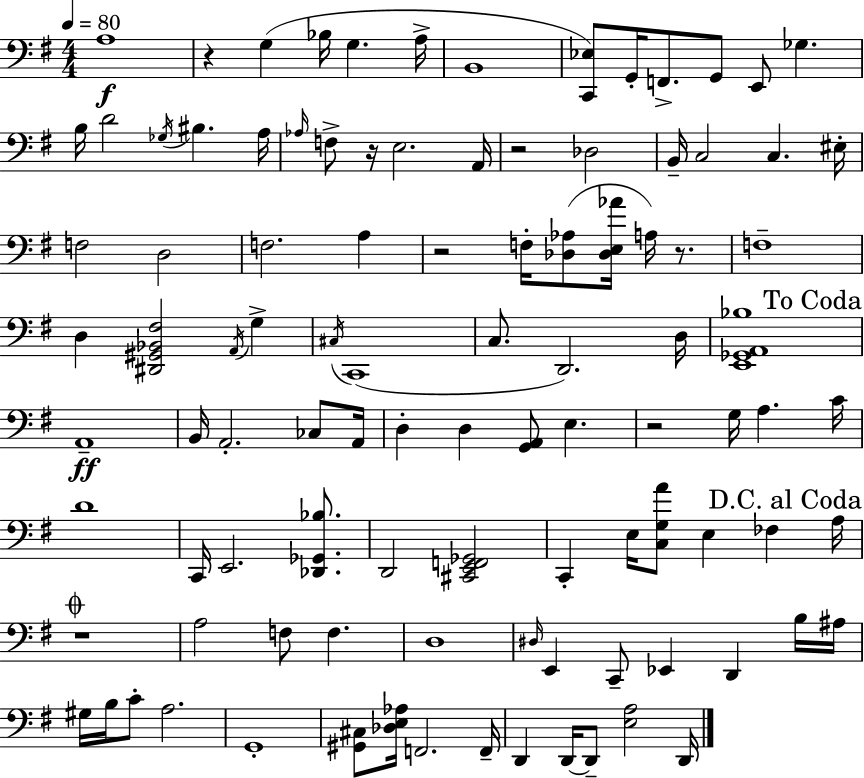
A3/w R/q G3/q Bb3/s G3/q. A3/s B2/w [C2,Eb3]/e G2/s F2/e. G2/e E2/e Gb3/q. B3/s D4/h {Gb3/s} B#3/q. A3/s {Ab3/s} F3/e R/s E3/h. A2/s R/h Db3/h B2/s C3/h C3/q. E#3/s F3/h D3/h F3/h. A3/q R/h F3/s [Db3,Ab3]/e [Db3,E3,Ab4]/s A3/s R/e. F3/w D3/q [D#2,G#2,Bb2,F#3]/h {A2/s} G3/q {C#3/s} C2/w C3/e. D2/h. D3/s [E2,Gb2,A2,Bb3]/w A2/w B2/s A2/h. Cb3/e A2/s D3/q D3/q [G2,A2]/e E3/q. R/h G3/s A3/q. C4/s D4/w C2/s E2/h. [Db2,Gb2,Bb3]/e. D2/h [C#2,E2,F2,Gb2]/h C2/q E3/s [C3,G3,A4]/e E3/q Fb3/q A3/s R/w A3/h F3/e F3/q. D3/w {D#3/s} E2/q C2/e Eb2/q D2/q B3/s A#3/s G#3/s B3/s C4/e A3/h. G2/w [G#2,C#3]/e [Db3,E3,Ab3]/s F2/h. F2/s D2/q D2/s D2/e [E3,A3]/h D2/s